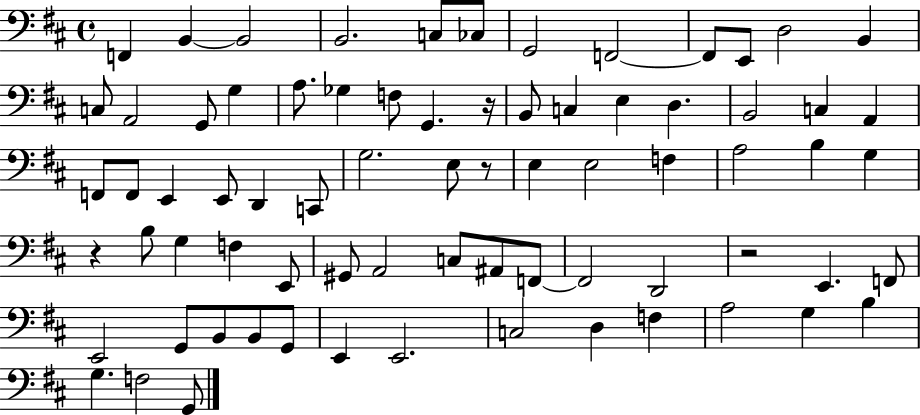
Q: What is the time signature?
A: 4/4